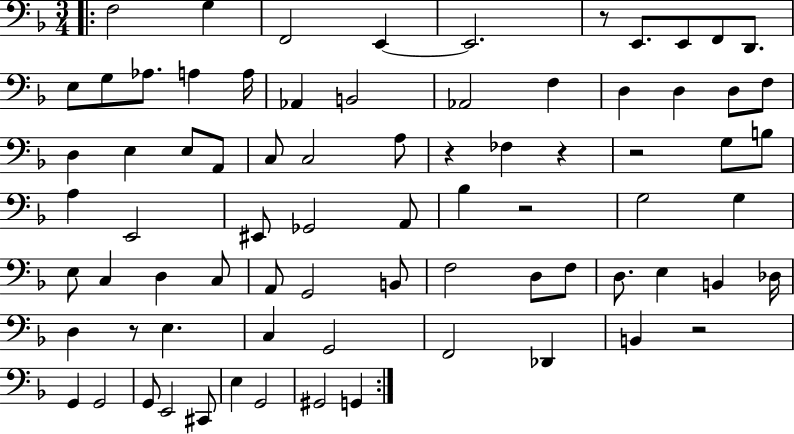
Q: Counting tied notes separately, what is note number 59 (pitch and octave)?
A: F2